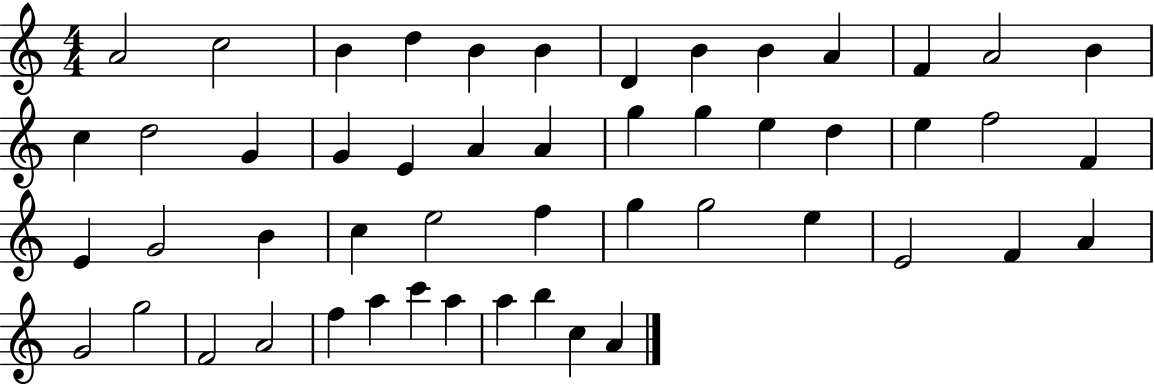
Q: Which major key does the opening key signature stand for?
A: C major